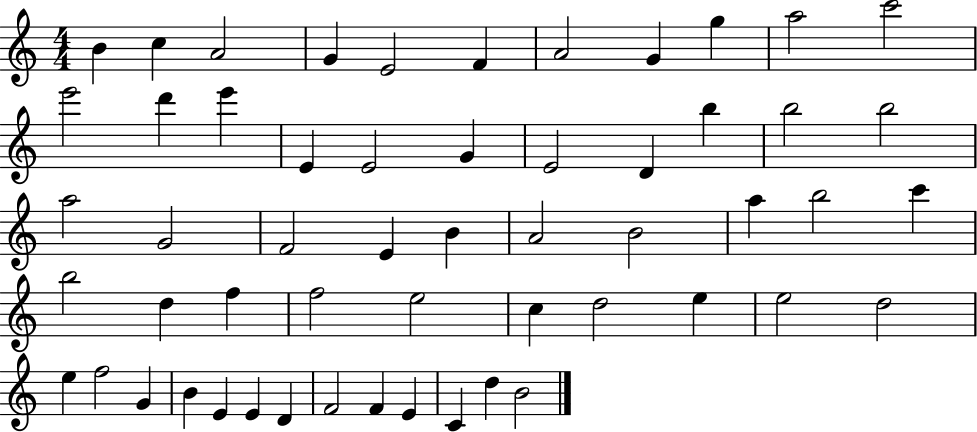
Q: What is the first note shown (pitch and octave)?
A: B4